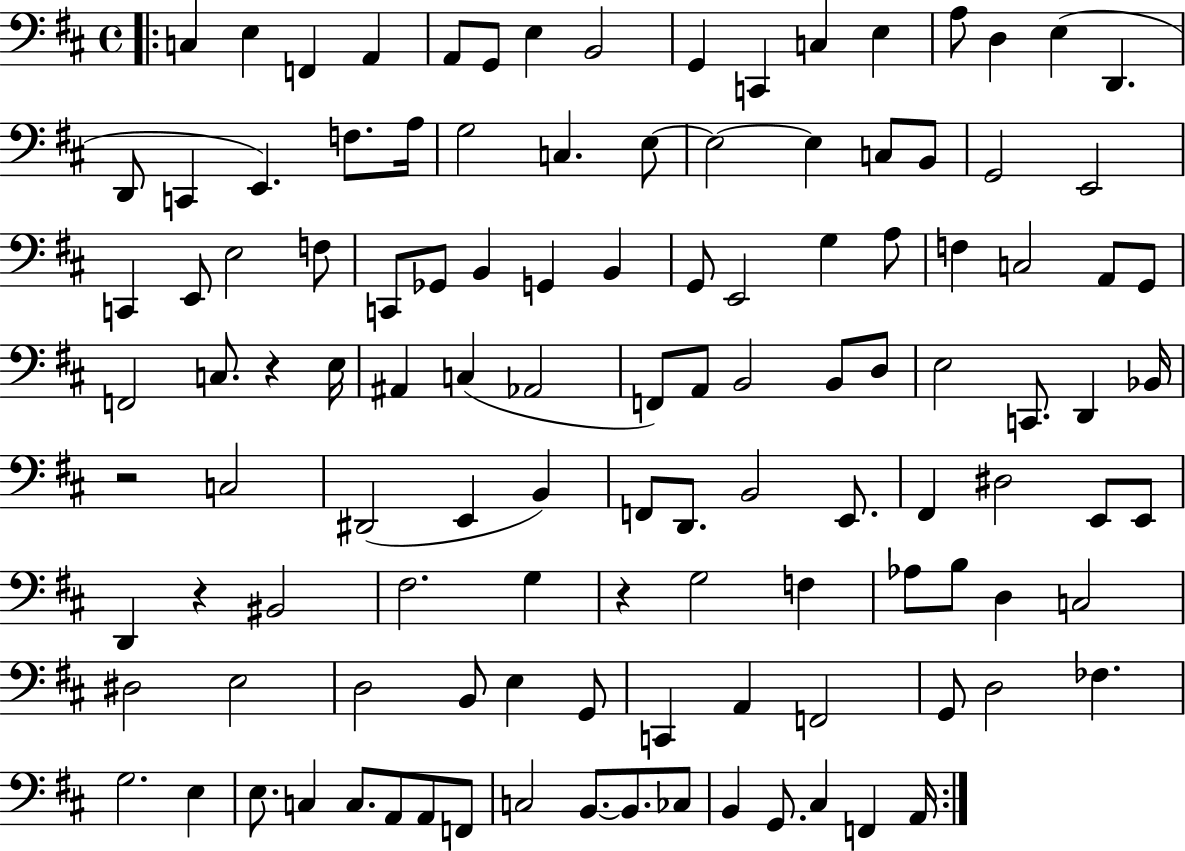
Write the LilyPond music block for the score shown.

{
  \clef bass
  \time 4/4
  \defaultTimeSignature
  \key d \major
  \repeat volta 2 { \bar ".|:" c4 e4 f,4 a,4 | a,8 g,8 e4 b,2 | g,4 c,4 c4 e4 | a8 d4 e4( d,4. | \break d,8 c,4 e,4.) f8. a16 | g2 c4. e8~ | e2~ e4 c8 b,8 | g,2 e,2 | \break c,4 e,8 e2 f8 | c,8 ges,8 b,4 g,4 b,4 | g,8 e,2 g4 a8 | f4 c2 a,8 g,8 | \break f,2 c8. r4 e16 | ais,4 c4( aes,2 | f,8) a,8 b,2 b,8 d8 | e2 c,8. d,4 bes,16 | \break r2 c2 | dis,2( e,4 b,4) | f,8 d,8. b,2 e,8. | fis,4 dis2 e,8 e,8 | \break d,4 r4 bis,2 | fis2. g4 | r4 g2 f4 | aes8 b8 d4 c2 | \break dis2 e2 | d2 b,8 e4 g,8 | c,4 a,4 f,2 | g,8 d2 fes4. | \break g2. e4 | e8. c4 c8. a,8 a,8 f,8 | c2 b,8.~ b,8. ces8 | b,4 g,8. cis4 f,4 a,16 | \break }
}